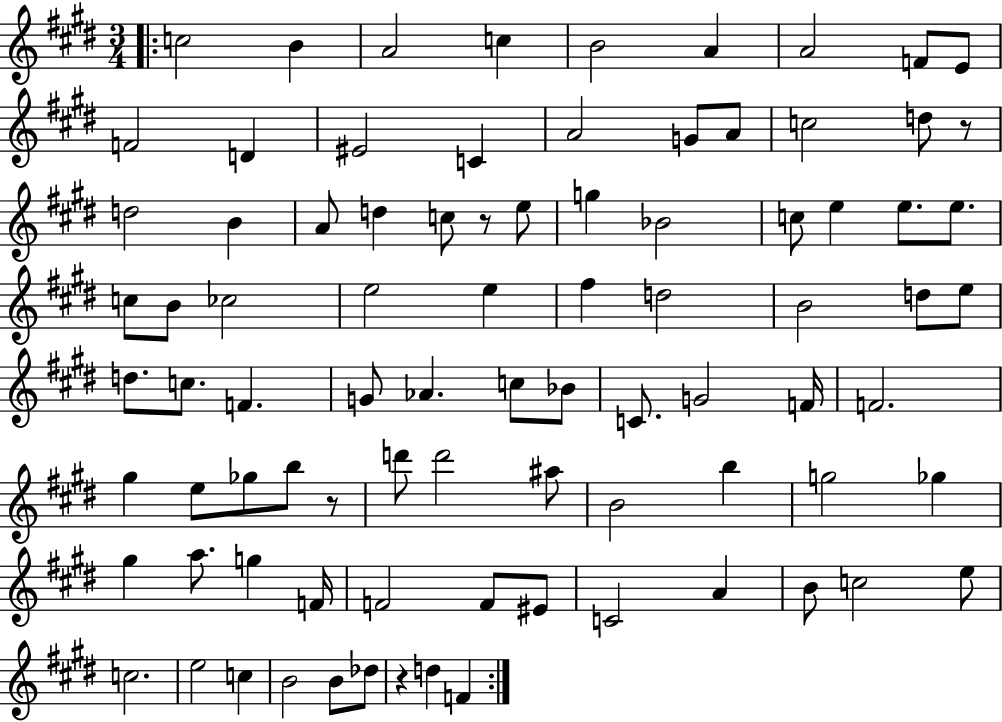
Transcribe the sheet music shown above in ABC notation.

X:1
T:
M:3/4
L:1/8
K:E
|: =c4 B2 | A4 =c2 | B4 A2 | A4 =F E |
=F4 =D2 | ^E4 =C2 | A4 =G A | =c4 =d z |
=d4 B2 | A =d2 =c z e | =g2 _B4 | =c e2 e3/2 e3/2 |
=c B _c4 | e4 e2 | f2 =d4 | B4 =d e |
=d3/2 =c3/2 =F3 | =G _A3 =c _B | =C3/2 =G4 =F/2 | =F6 |
g2 e _g b z | =d' =d'4 ^a | B4 b2 | =g4 _g2 |
g2 a3/2 =g2 =F/2 | =F4 =F ^E | =C4 A2 | B =c4 e |
=c6 | e4 =c2 | B4 B _d | z2 =d2 =F2 :|